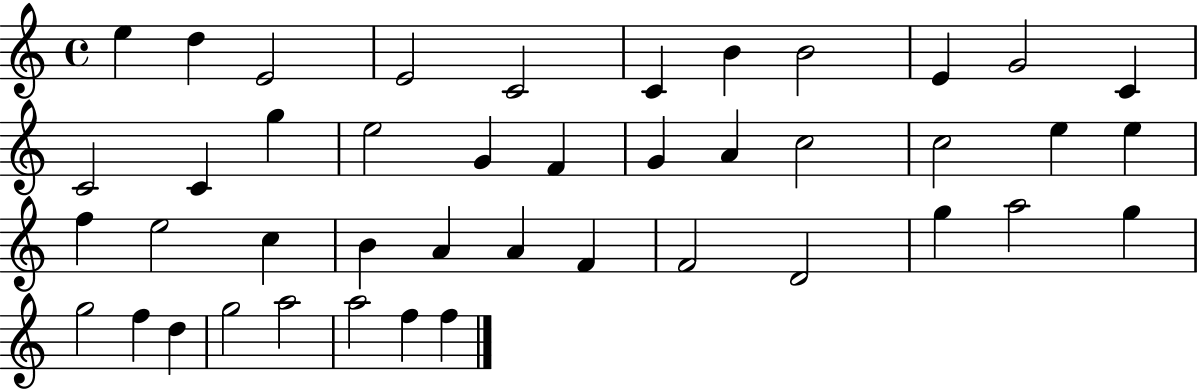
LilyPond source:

{
  \clef treble
  \time 4/4
  \defaultTimeSignature
  \key c \major
  e''4 d''4 e'2 | e'2 c'2 | c'4 b'4 b'2 | e'4 g'2 c'4 | \break c'2 c'4 g''4 | e''2 g'4 f'4 | g'4 a'4 c''2 | c''2 e''4 e''4 | \break f''4 e''2 c''4 | b'4 a'4 a'4 f'4 | f'2 d'2 | g''4 a''2 g''4 | \break g''2 f''4 d''4 | g''2 a''2 | a''2 f''4 f''4 | \bar "|."
}